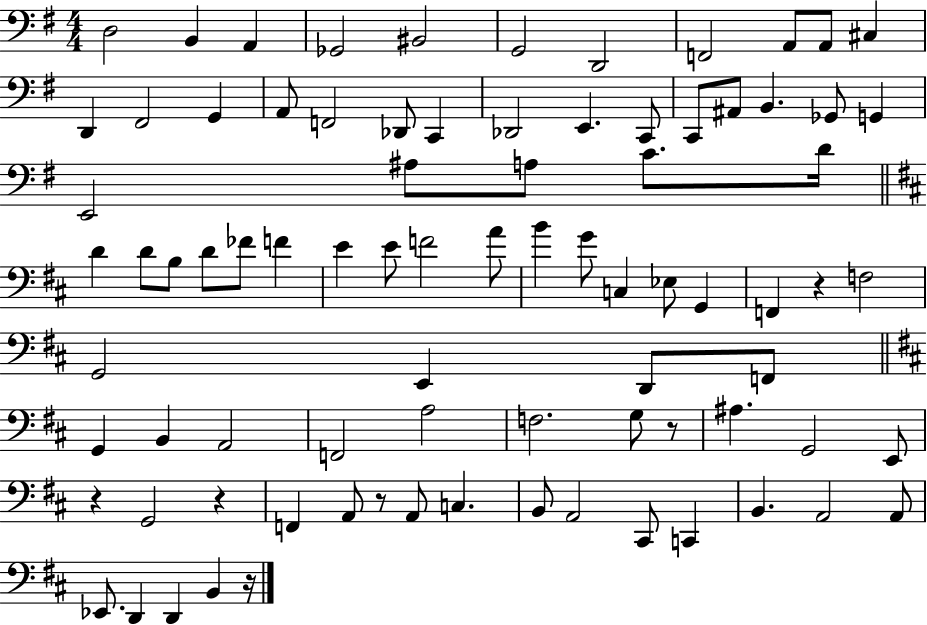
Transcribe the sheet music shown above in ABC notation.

X:1
T:
M:4/4
L:1/8
K:G clef=bass
D,4 B,,2 A,,2 | _G,,4 ^B,,4 | G,,4 D,,4 | =F,,4 A,, A,, ^C,2 |
D,,2 F,,4 G,,2 | A,, =F,,4 _D,, C,,2 | _D,,4 E,,3 C,, | C,, ^A,, B,,3 _G,, =G,,2 |
E,,4 ^A, =A, C3/2 D/2 ||
K:D clef=bass
D2 D B, D _F =F2 | E2 E =F4 A | B2 G =C,2 _E, G,,2 | =F,,2 z2 =F,4 |
G,,4 E,,2 D,, =F,, ||
K:D clef=bass
G,,2 B,,2 A,,4 | =F,,4 A,4 | =F,6 G, z | ^A,3 G,,4 E,, |
z2 G,,4 z2 | =F,,2 A,, z A,, =C,3 | B,, A,,4 C,, =C,,2 | B,,3 A,,4 A,, |
_E,,3/2 D,,2 D,,2 B,,2 z/2 |]